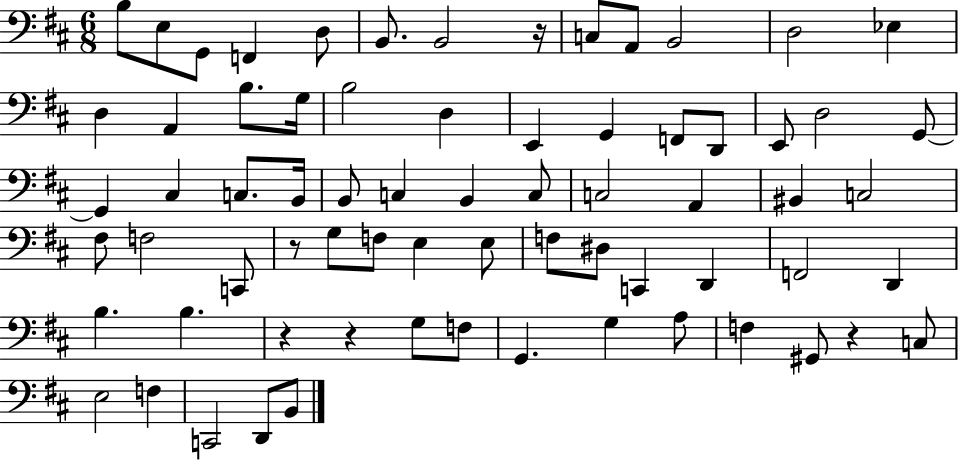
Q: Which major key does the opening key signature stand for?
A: D major